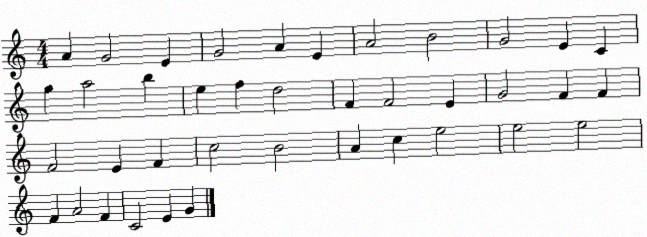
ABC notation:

X:1
T:
M:4/4
L:1/8
K:C
A2 G4 E2 | G4 A2 E2 | A4 B4 | G4 E2 C2 |
g2 a4 b2 | e2 f2 d4 | F2 F4 E2 | G4 F2 F2 |
F4 E2 F2 | c4 B4 | A2 c2 e4 | e4 e4 |
F2 A4 F2 | C4 E2 G2 |]